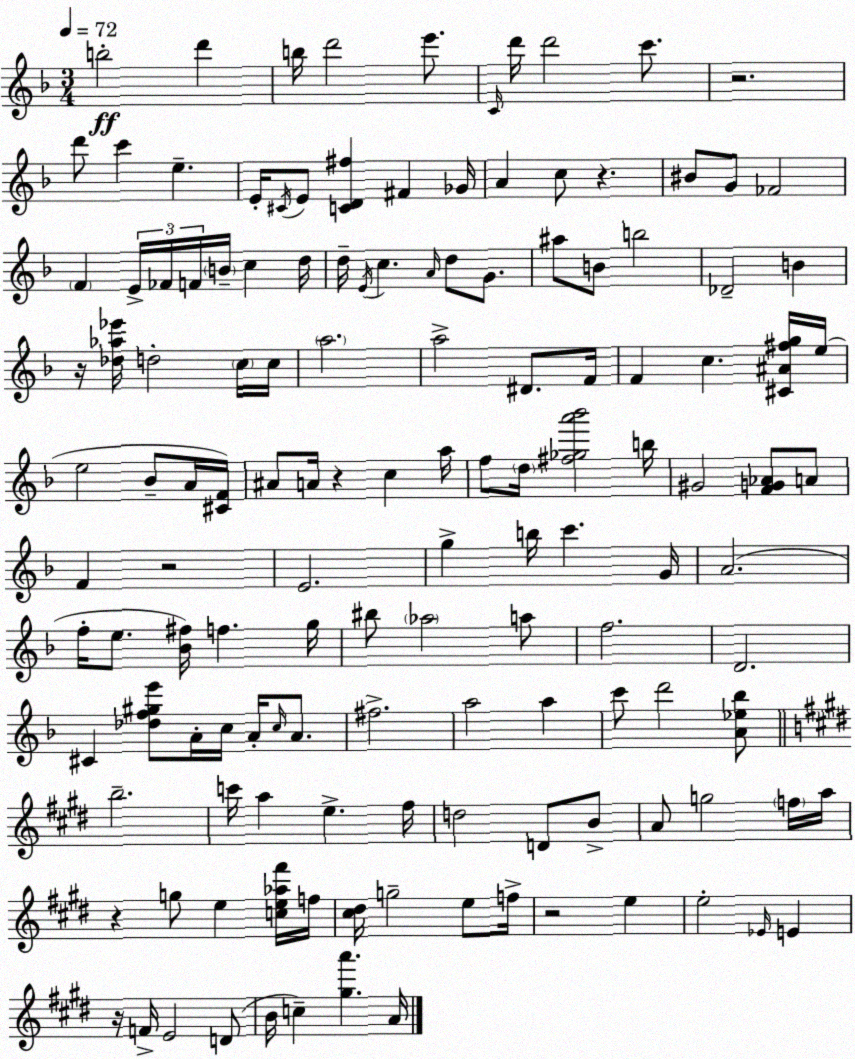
X:1
T:
M:3/4
L:1/8
Q:1/4=72
K:F
!ff!.=b4 d'2 | =b/2 d'4 e'3/2 | {C/2} d'/2 d'4 c'3/2 | z6 |
d' c'2 !tenuto!e3 | .E/2 {/^C/2} E [=CD^f]2 ^F2 _G/2 | A2 c z3 | ^B G _F4 |
F2 (3!accent!E/2 _F/2 =F/2 !tenuto!=B/2 c2 d/2 | !tenuto!d/2 {/E/2} c3 {A/2} d G3/2 | ^a =B =b4 | !tenuto!_D4 =B2 |
z/2 [_d_a_e']/2 .=d4 c/2 c/2 | a6 | !accent!a4 ^D3/2 F/2 | F2 c3 [^C^A^fg]/2 (e/2 |
e4 !tenuto!B A/2 [^CF]/2) | ^A =A/2 z2 c2 =a/2 | f d/2 [^f_ga'b']4 =b/2 | ^G4 [F=G_A] =A |
F2 z4 | E6 | !accent!g2 =b/2 c'3 G/2 | (A6 |
.f/2 e3/2 [B^f]/2) =f3 g/2 | ^b _a4 =a | f6 | D6 |
^C2 [_df^ge'] .A/2 =c/2 .A/2 {=c/2} A3/2 | !accent!^f6 | a4 a2 | c' d'4 [A_eb] ||
K:E
!tenuto!b6 | =c'/2 a2 !accent!e3 f/2 | =d4 =D !accent!B | A =g4 =f/2 a/2 |
z2 =g e2 [=ce_af']/2 =f/2 | [cd]/2 !tenuto!=g4 e !accent!=f/2 | z4 e2 | .e4 {_E/2} =E2 |
z/2 !accent!=F/2 E4 (=D | B/2 !tenuto!=c2) [ga']3 A/2 |]